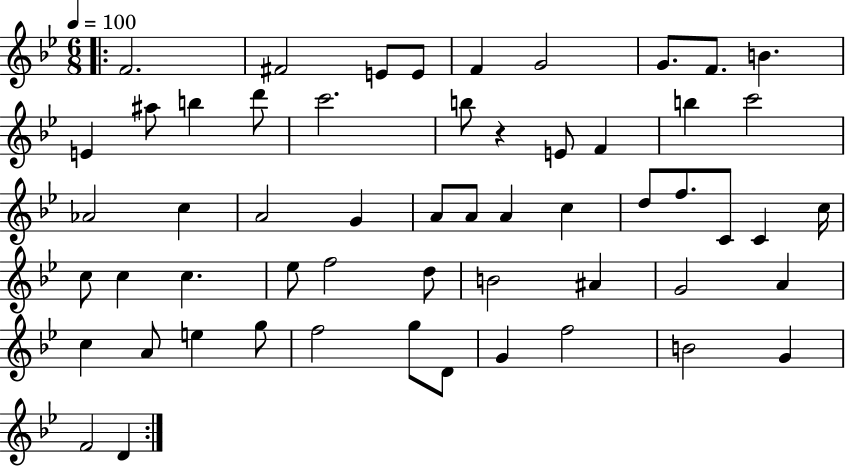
{
  \clef treble
  \numericTimeSignature
  \time 6/8
  \key bes \major
  \tempo 4 = 100
  \repeat volta 2 { \bar ".|:" f'2. | fis'2 e'8 e'8 | f'4 g'2 | g'8. f'8. b'4. | \break e'4 ais''8 b''4 d'''8 | c'''2. | b''8 r4 e'8 f'4 | b''4 c'''2 | \break aes'2 c''4 | a'2 g'4 | a'8 a'8 a'4 c''4 | d''8 f''8. c'8 c'4 c''16 | \break c''8 c''4 c''4. | ees''8 f''2 d''8 | b'2 ais'4 | g'2 a'4 | \break c''4 a'8 e''4 g''8 | f''2 g''8 d'8 | g'4 f''2 | b'2 g'4 | \break f'2 d'4 | }
}